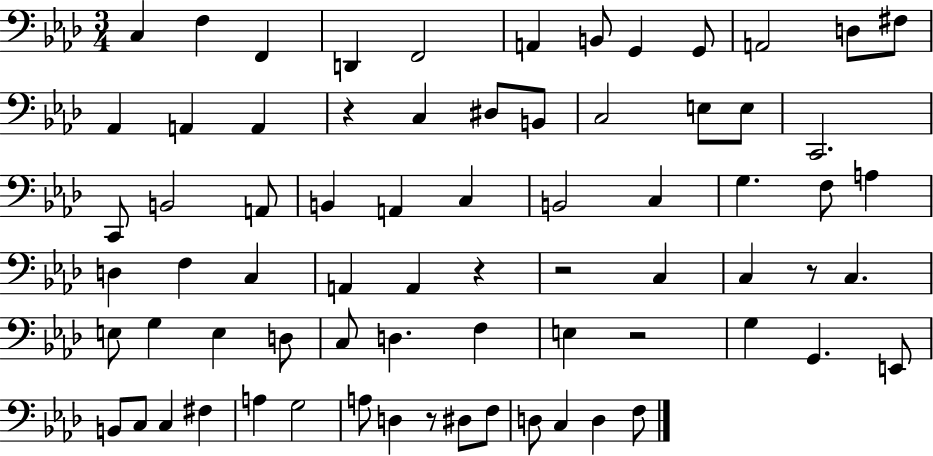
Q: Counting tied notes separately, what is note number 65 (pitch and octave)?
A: D3